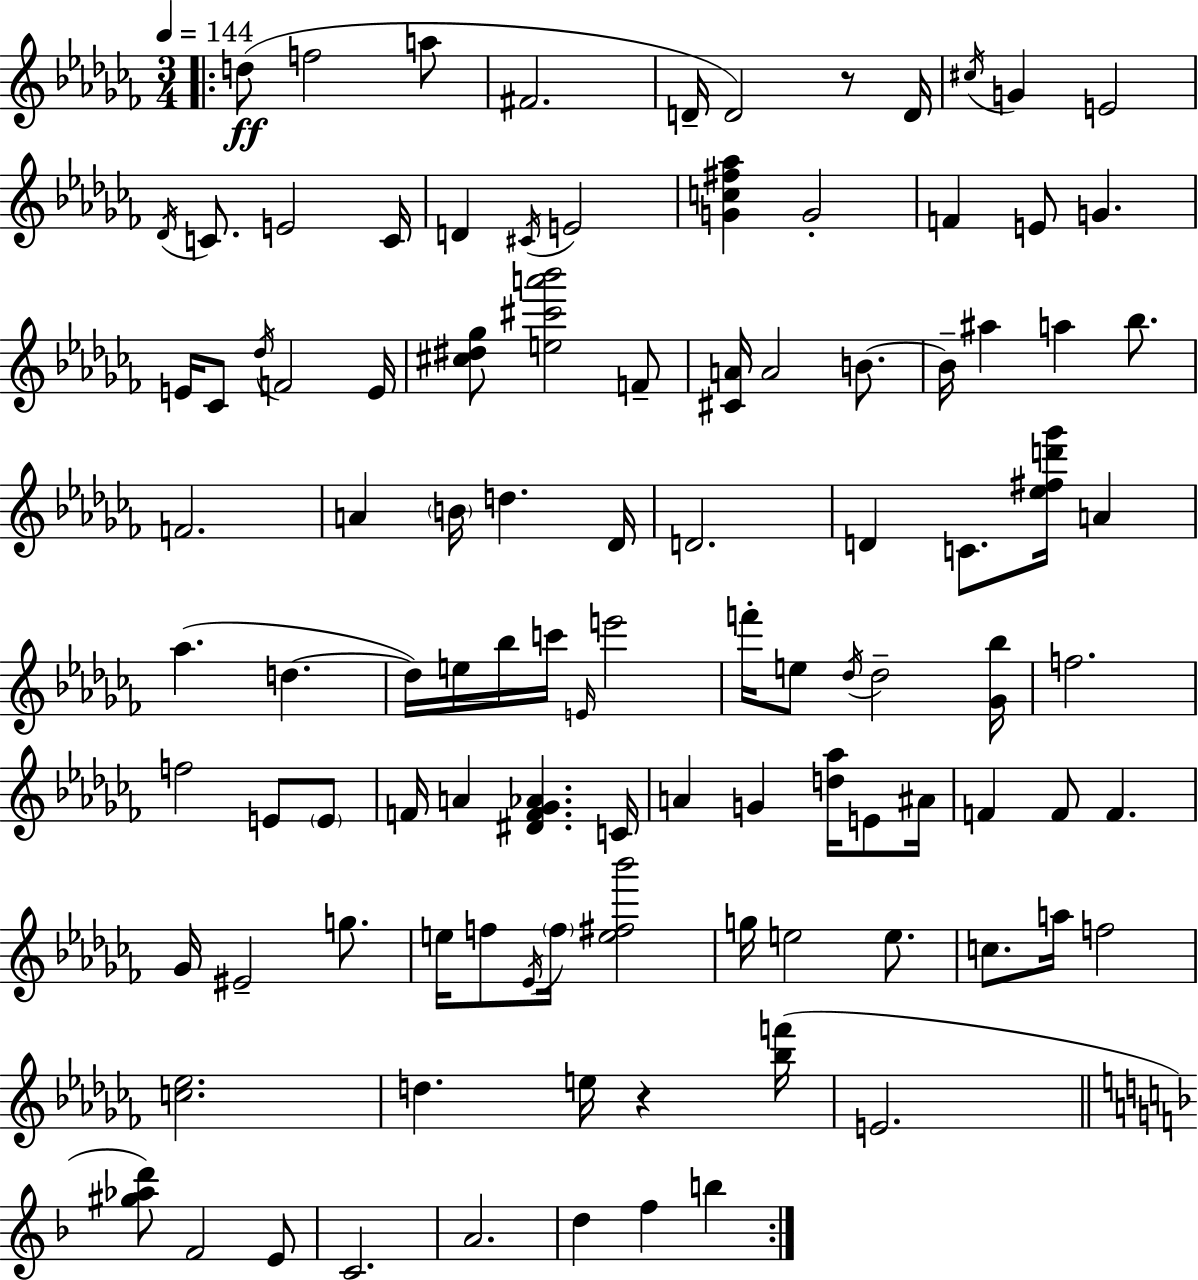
{
  \clef treble
  \numericTimeSignature
  \time 3/4
  \key aes \minor
  \tempo 4 = 144
  \repeat volta 2 { \bar ".|:" d''8(\ff f''2 a''8 | fis'2. | d'16-- d'2) r8 d'16 | \acciaccatura { cis''16 } g'4 e'2 | \break \acciaccatura { des'16 } c'8. e'2 c'16 | d'4 \acciaccatura { cis'16 } e'2 | <g' c'' fis'' aes''>4 g'2-. | f'4 e'8 g'4. | \break e'16 ces'8 \acciaccatura { des''16 } f'2 e'16 | <cis'' dis'' ges''>8 <e'' cis''' a''' bes'''>2 f'8-- | <cis' a'>16 a'2 b'8.~ | b'16-- ais''4 a''4 bes''8. | \break f'2. | a'4 \parenthesize b'16 d''4. des'16 | d'2. | d'4 c'8. <ees'' fis'' d''' ges'''>16 a'4 | \break aes''4.( d''4.~ | d''16) e''16 bes''16 c'''16 \grace { e'16 } e'''2 | f'''16-. e''8 \acciaccatura { des''16 } des''2-- <ges' bes''>16 | f''2. | \break f''2 e'8 \parenthesize e'8 | f'16 a'4 <dis' f' ges' aes'>4. c'16 | a'4 g'4 <d'' aes''>16 e'8 ais'16 | f'4 f'8 f'4. | \break ges'16 eis'2-- g''8. | e''16 f''8 \acciaccatura { ees'16 } \parenthesize f''16 <e'' fis'' bes'''>2 | g''16 e''2 e''8. | c''8. a''16 f''2 | \break <c'' ees''>2. | d''4. e''16 r4 <bes'' f'''>16( | e'2. | \bar "||" \break \key f \major <gis'' aes'' d'''>8) f'2 e'8 | c'2. | a'2. | d''4 f''4 b''4 | \break }
}